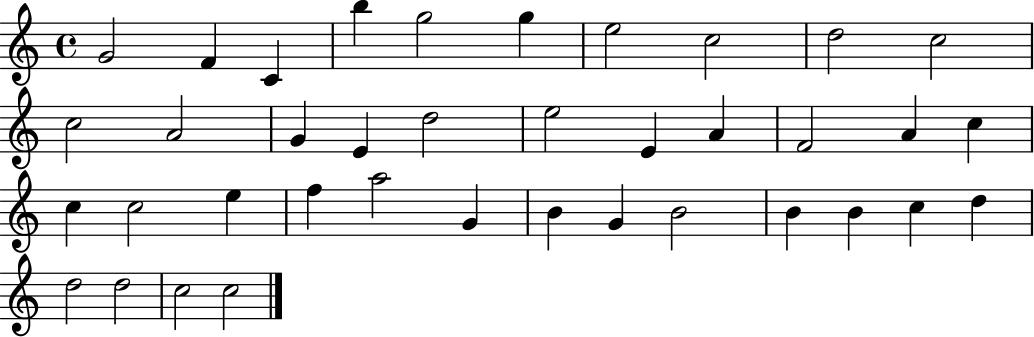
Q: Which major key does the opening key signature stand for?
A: C major